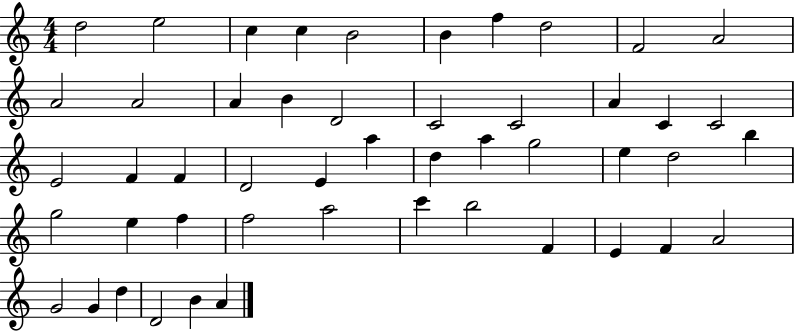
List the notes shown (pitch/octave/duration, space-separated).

D5/h E5/h C5/q C5/q B4/h B4/q F5/q D5/h F4/h A4/h A4/h A4/h A4/q B4/q D4/h C4/h C4/h A4/q C4/q C4/h E4/h F4/q F4/q D4/h E4/q A5/q D5/q A5/q G5/h E5/q D5/h B5/q G5/h E5/q F5/q F5/h A5/h C6/q B5/h F4/q E4/q F4/q A4/h G4/h G4/q D5/q D4/h B4/q A4/q